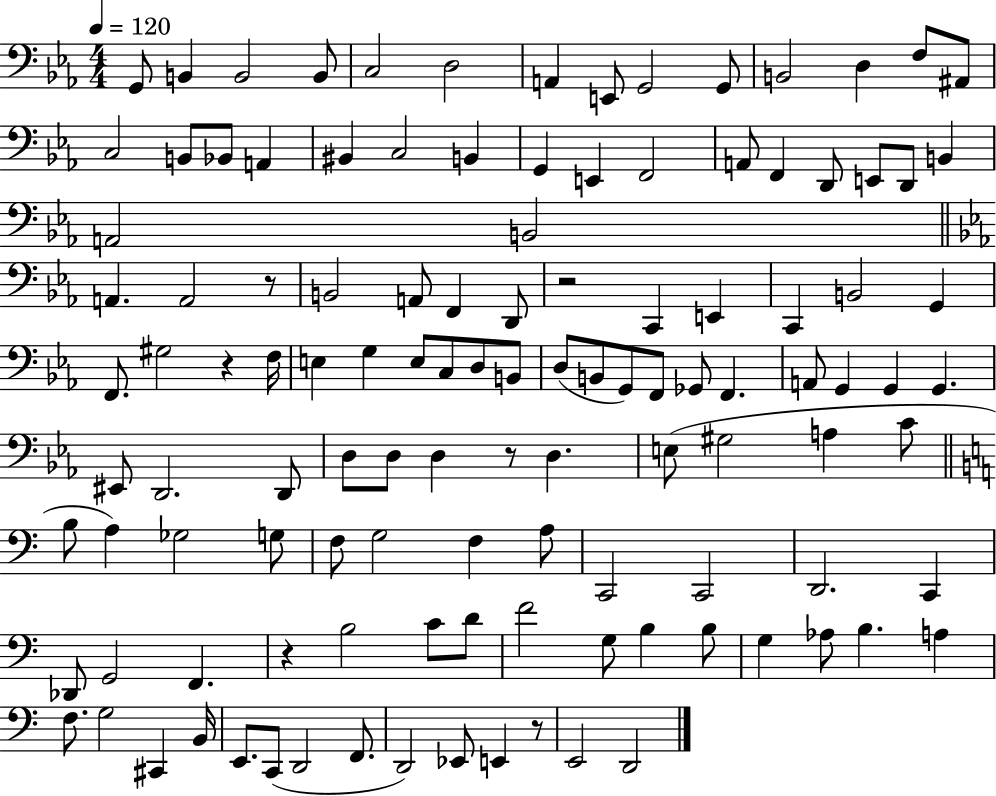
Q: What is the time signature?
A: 4/4